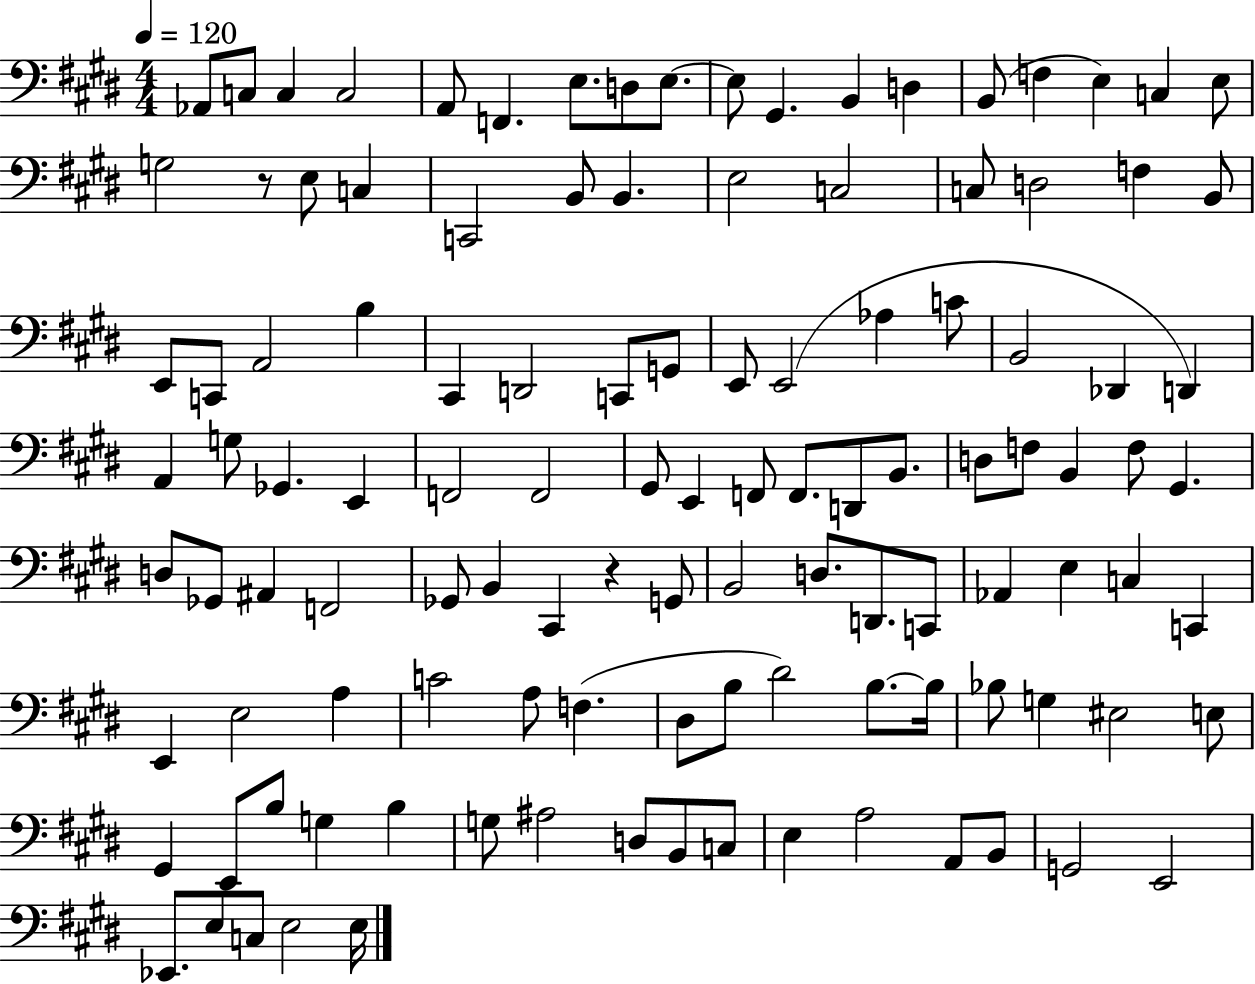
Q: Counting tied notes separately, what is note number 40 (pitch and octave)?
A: E2